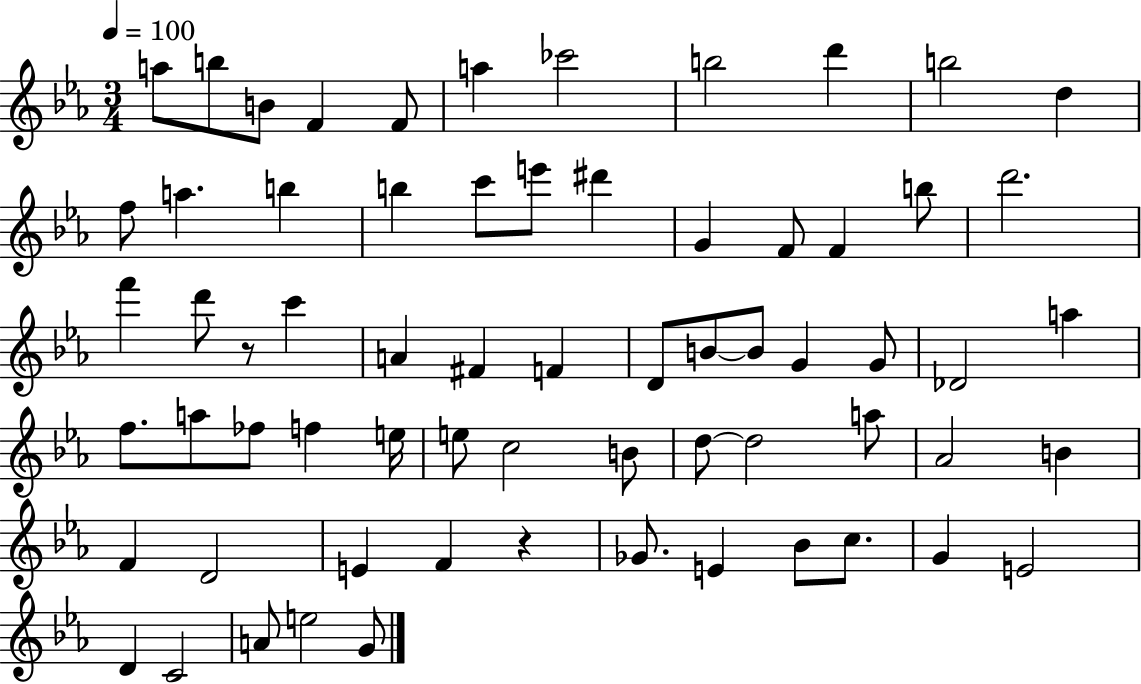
A5/e B5/e B4/e F4/q F4/e A5/q Cb6/h B5/h D6/q B5/h D5/q F5/e A5/q. B5/q B5/q C6/e E6/e D#6/q G4/q F4/e F4/q B5/e D6/h. F6/q D6/e R/e C6/q A4/q F#4/q F4/q D4/e B4/e B4/e G4/q G4/e Db4/h A5/q F5/e. A5/e Fb5/e F5/q E5/s E5/e C5/h B4/e D5/e D5/h A5/e Ab4/h B4/q F4/q D4/h E4/q F4/q R/q Gb4/e. E4/q Bb4/e C5/e. G4/q E4/h D4/q C4/h A4/e E5/h G4/e